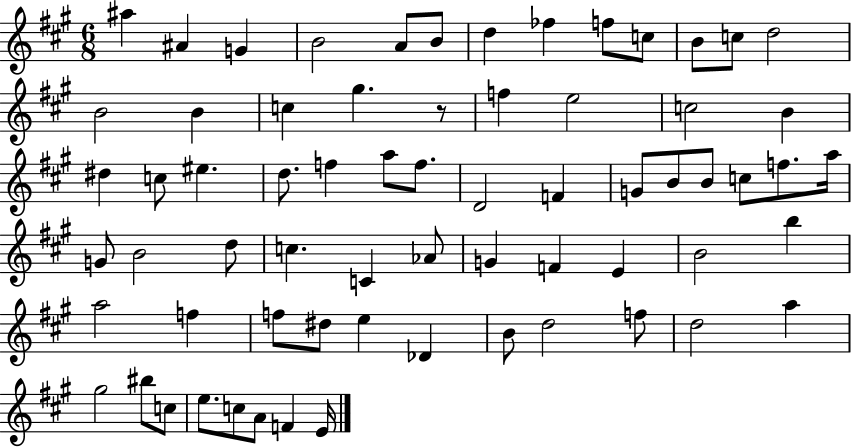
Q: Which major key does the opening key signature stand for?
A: A major